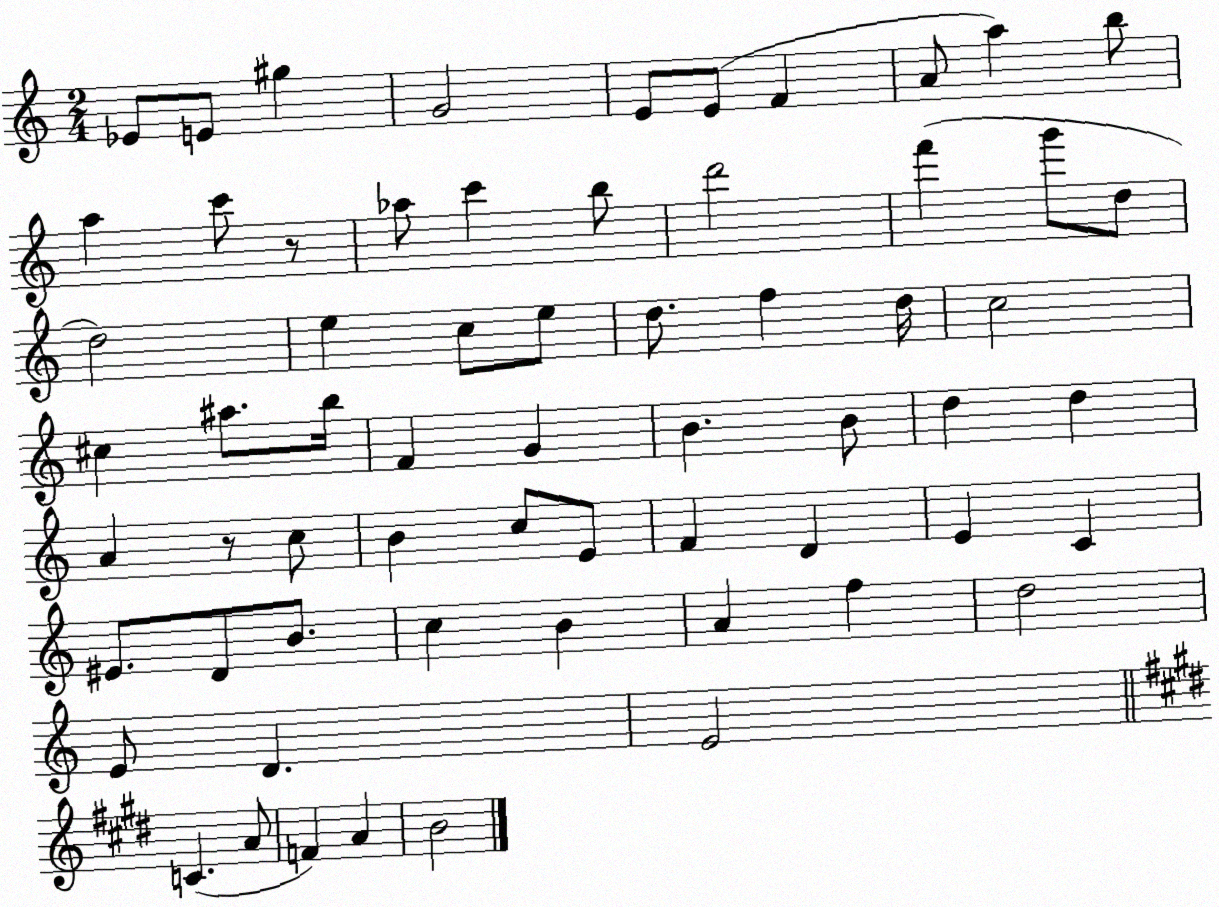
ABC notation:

X:1
T:
M:2/4
L:1/8
K:C
_E =E ^g2 | G4 | E (E F2 | A a2) b |
a2 c' z | _a c'2 b | d'4 | (f'2 g' d |
d4) | e2 c e | d3/2 f2 d/2 | c4 |
^c2 ^a3/2 b/2 | F2 G2 | B3 B | d2 d2 |
A2 z c | B2 c E | F2 D2 | E2 C2 |
^E3/2 D B3/2 | c2 B2 | A2 f2 | d4 |
E D3 | E4 ||
K:E
(=C3 A | =F2) A2 | B4 |]